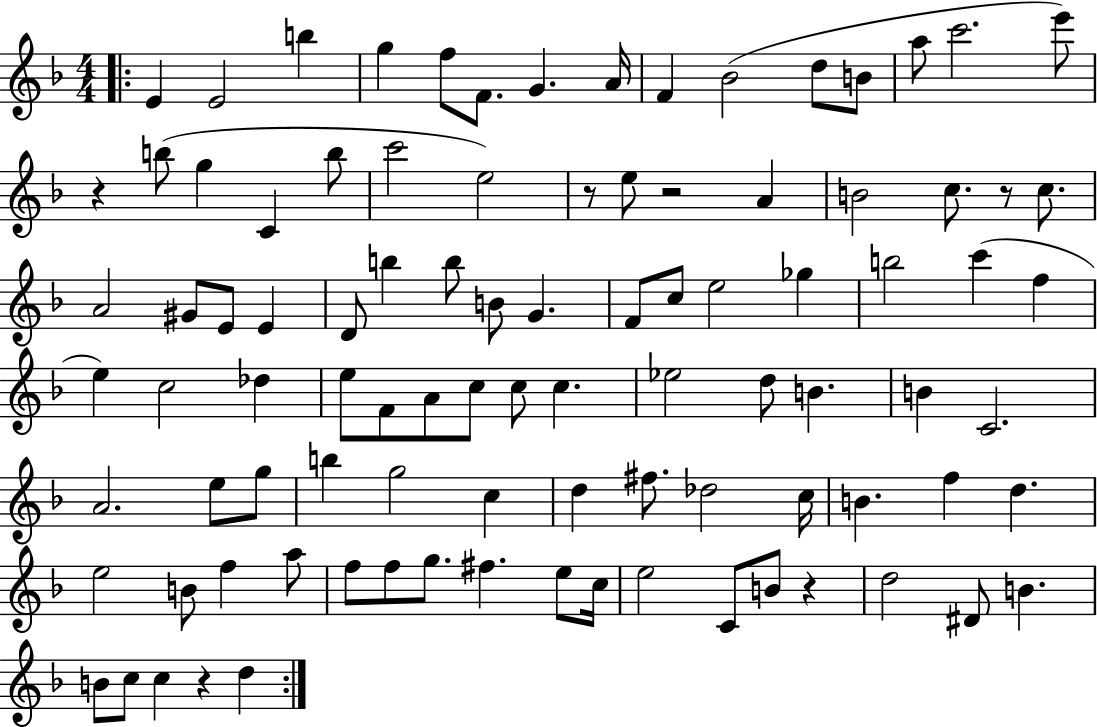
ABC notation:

X:1
T:
M:4/4
L:1/8
K:F
|: E2 E4 =b2 | g2 f F3/2 G3 A/2 | F2 (B4 d =B | a c'6 e') |
z2 (=b g2 C2 =b | c'4 e4) | z e z4 A2 | =B4 c3/2 z c3/2 |
A4 ^G E E2 | D =b2 =b =B G3 | F c e4 _g2 | =b4 (c'2 f2 |
e2) c4 _d2 | e F A c c c3 | _e4 d =B3 | =B2 C6 |
A6 e g | =b2 g4 c2 | d2 ^f3/2 _d4 c/2 | =B3 f2 d3 |
e4 =B f2 a | f f g3/2 ^f3 e c/2 | e4 C =B z2 | d4 ^D =B3 |
=B c c2 z2 d2 :|